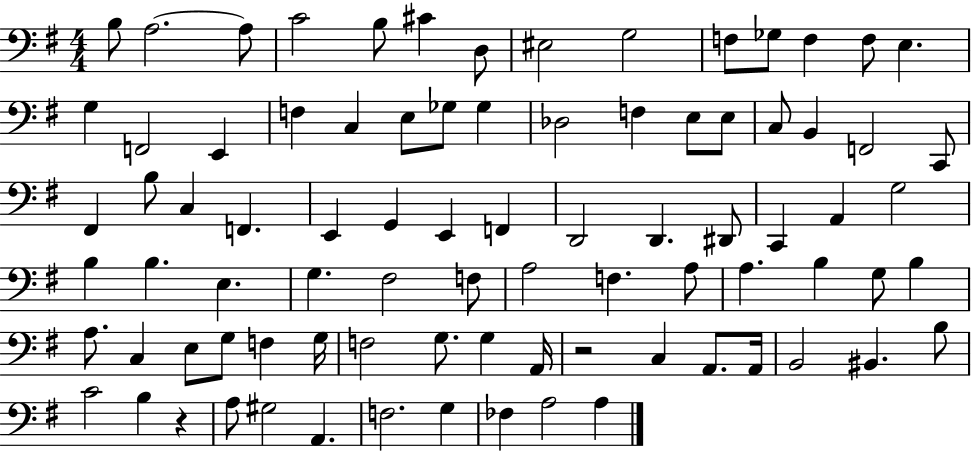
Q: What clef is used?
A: bass